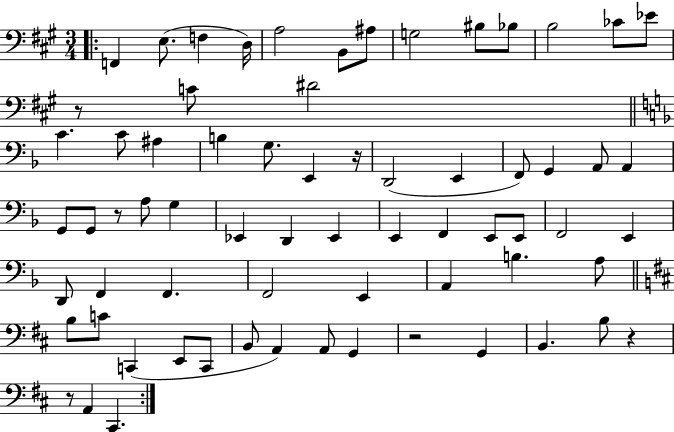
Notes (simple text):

F2/q E3/e. F3/q D3/s A3/h B2/e A#3/e G3/h B#3/e Bb3/e B3/h Cb4/e Eb4/e R/e C4/e D#4/h C4/q. C4/e A#3/q B3/q G3/e. E2/q R/s D2/h E2/q F2/e G2/q A2/e A2/q G2/e G2/e R/e A3/e G3/q Eb2/q D2/q Eb2/q E2/q F2/q E2/e E2/e F2/h E2/q D2/e F2/q F2/q. F2/h E2/q A2/q B3/q. A3/e B3/e C4/e C2/q E2/e C2/e B2/e A2/q A2/e G2/q R/h G2/q B2/q. B3/e R/q R/e A2/q C#2/q.